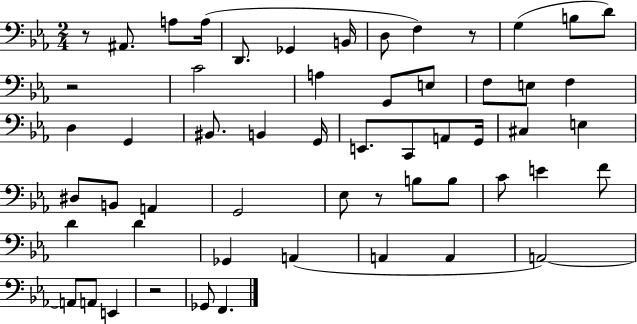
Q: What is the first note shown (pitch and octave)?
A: A#2